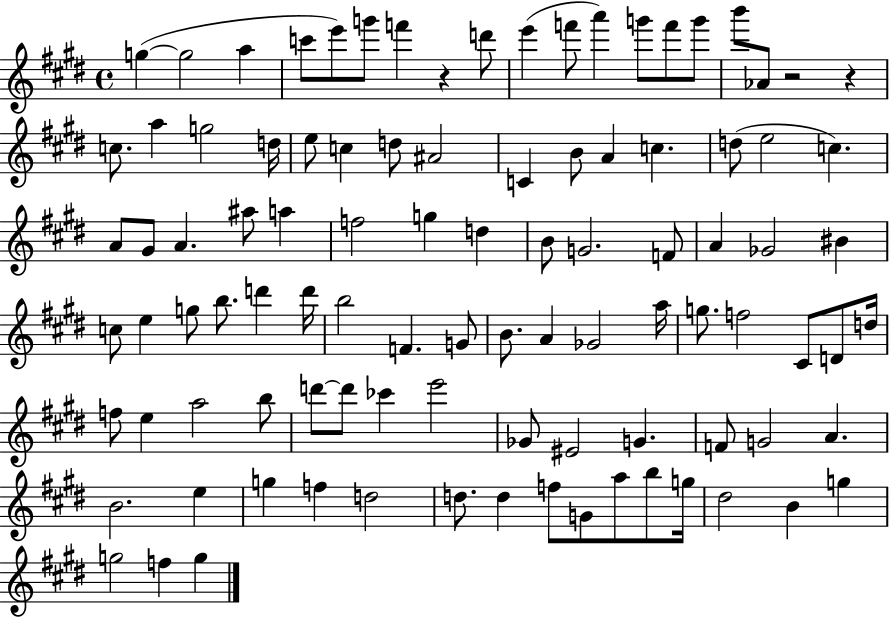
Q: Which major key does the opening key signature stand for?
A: E major